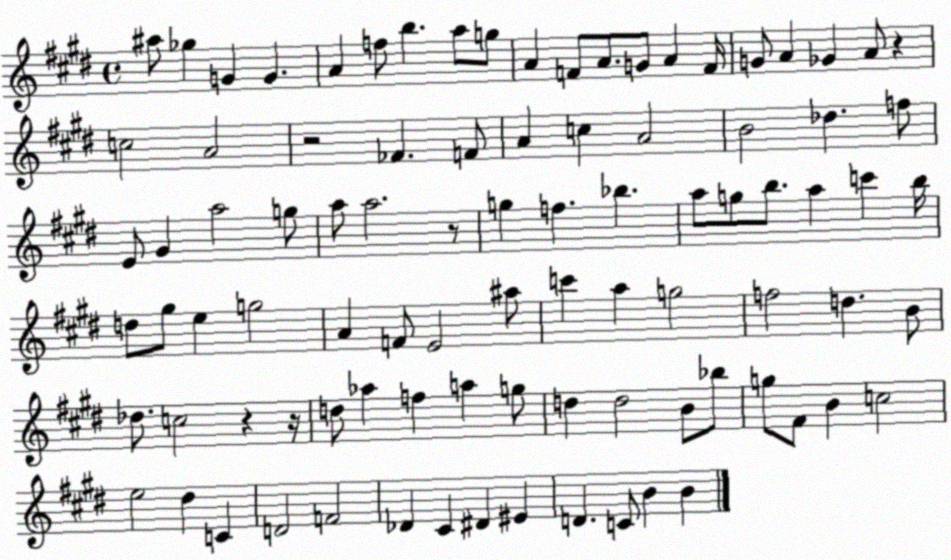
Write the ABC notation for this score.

X:1
T:
M:C
L:1/8
K:E
^a _g2 =G2 =G3 | A2 =f b3 a =g | A2 =F A3/2 =G A2 =F/2 | =G A2 _G2 A z2 |
=c4 A4 | z4 _F3 =F | A2 =c2 A4 | B4 _d3 =f |
E G2 a4 =g | a a6 z | =g2 =f3 _b3 | a =g b3/2 a2 =c'2 b/2 |
=d g e2 =g4 | A2 =F E4 ^a | =c'2 a2 =g4 | =f4 =d3 B |
_d3/2 =c4 z2 z/2 | =d _a2 =f2 =a2 =g | =d2 =d4 B _b | =g F B2 =c4 |
e4 d2 =C2 | =D4 =F4 | _D2 C2 ^D2 ^E2 | =D3 =C B2 B2 |]